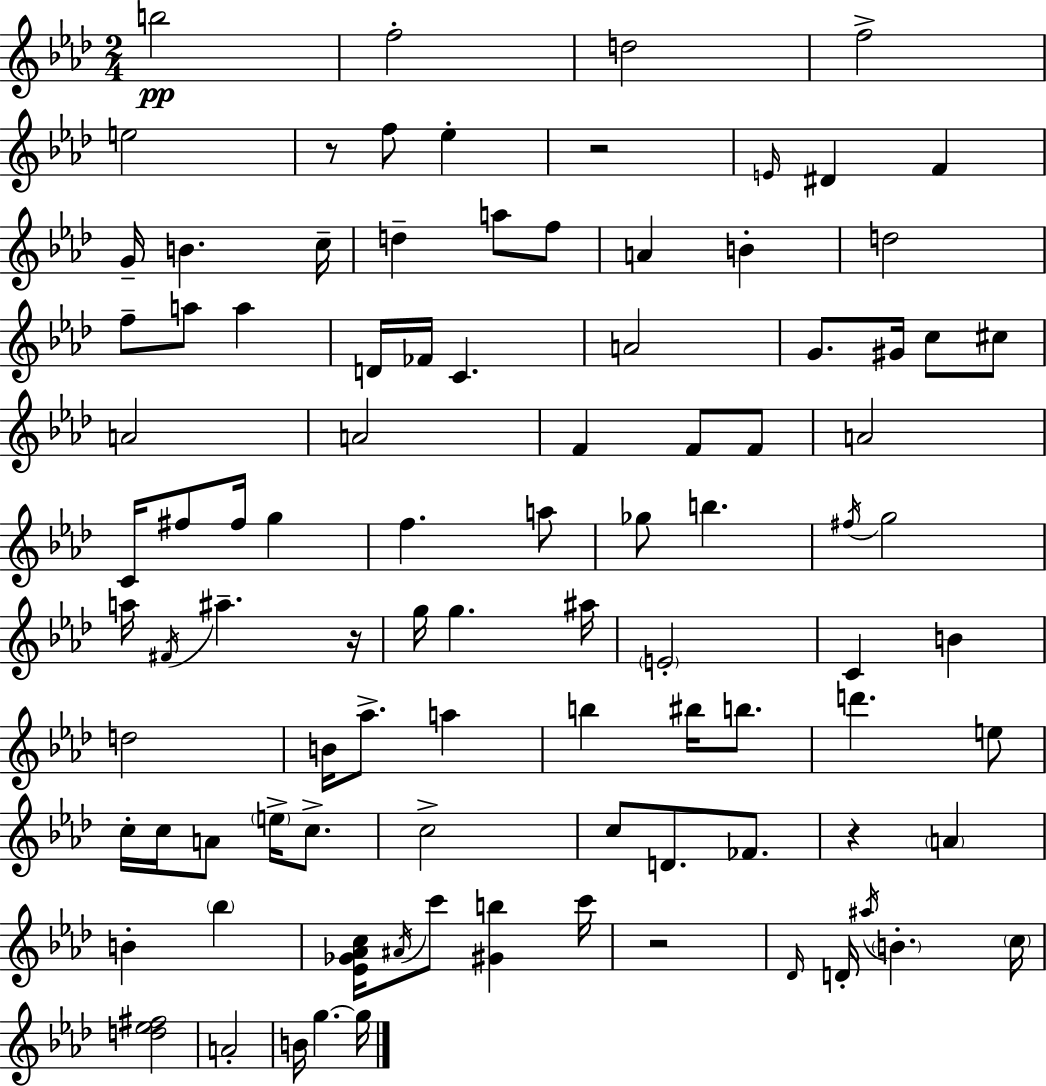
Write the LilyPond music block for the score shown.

{
  \clef treble
  \numericTimeSignature
  \time 2/4
  \key aes \major
  b''2\pp | f''2-. | d''2 | f''2-> | \break e''2 | r8 f''8 ees''4-. | r2 | \grace { e'16 } dis'4 f'4 | \break g'16-- b'4. c''16-- | d''4-- a''8 f''8 | a'4 b'4-. | d''2 | \break f''8-- a''8 a''4 | d'16 fes'16 c'4. | a'2 | g'8. gis'16 c''8 cis''8 | \break a'2 | a'2 | f'4 f'8 f'8 | a'2 | \break c'16 fis''8 fis''16 g''4 | f''4. a''8 | ges''8 b''4. | \acciaccatura { fis''16 } g''2 | \break a''16 \acciaccatura { fis'16 } ais''4.-- r16 | g''16 g''4. ais''16 | \parenthesize e'2-. | c'4 b'4 | \break d''2 | b'16 aes''8.-> a''4 | b''4 bis''16 b''8. | d'''4. e''8 | \break c''16-. c''16 a'8 \parenthesize e''16-> c''8.-> | c''2-> | c''8 d'8. fes'8. | r4 \parenthesize a'4 | \break b'4-. \parenthesize bes''4 | <ees' ges' aes' c''>16 \acciaccatura { ais'16 } c'''8 <gis' b''>4 c'''16 | r2 | \grace { des'16 } d'16-. \acciaccatura { ais''16 } \parenthesize b'4.-. \parenthesize c''16 | \break <d'' ees'' fis''>2 | a'2-. | b'16 g''4.~ g''16 | \bar "|."
}